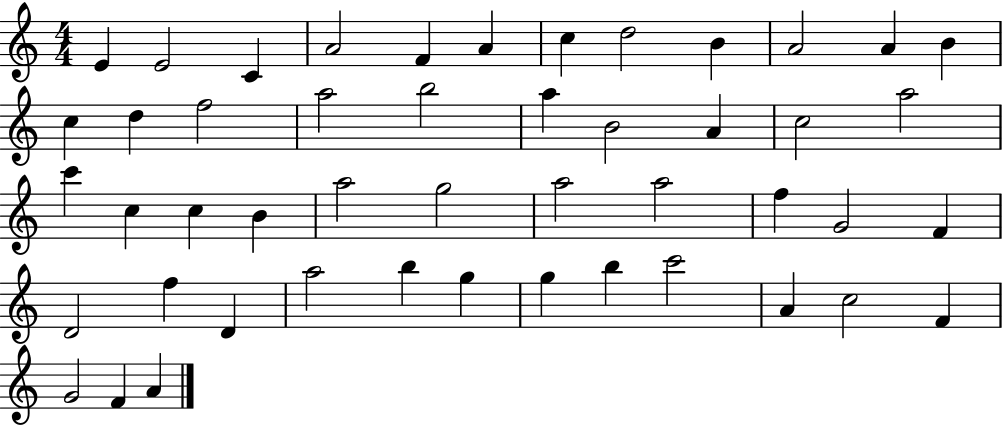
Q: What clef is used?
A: treble